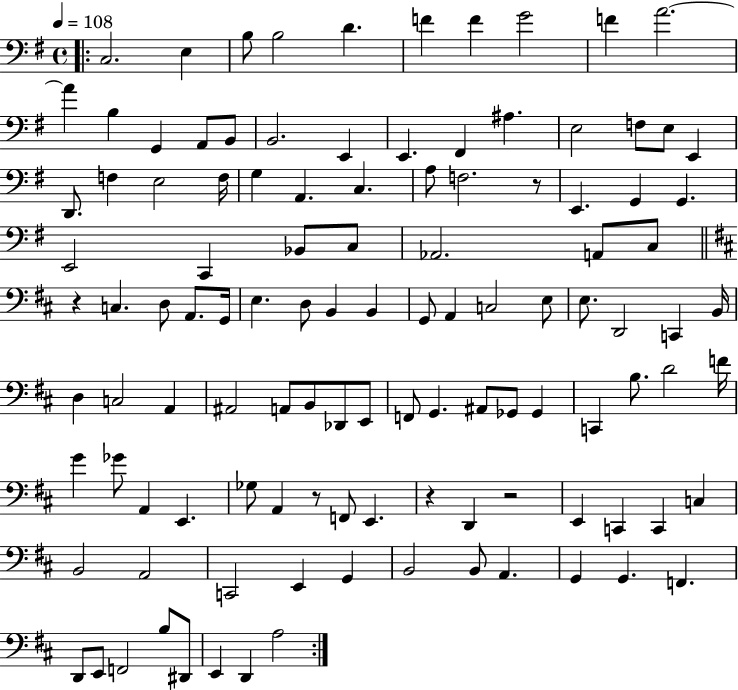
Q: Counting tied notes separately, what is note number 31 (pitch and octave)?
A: C3